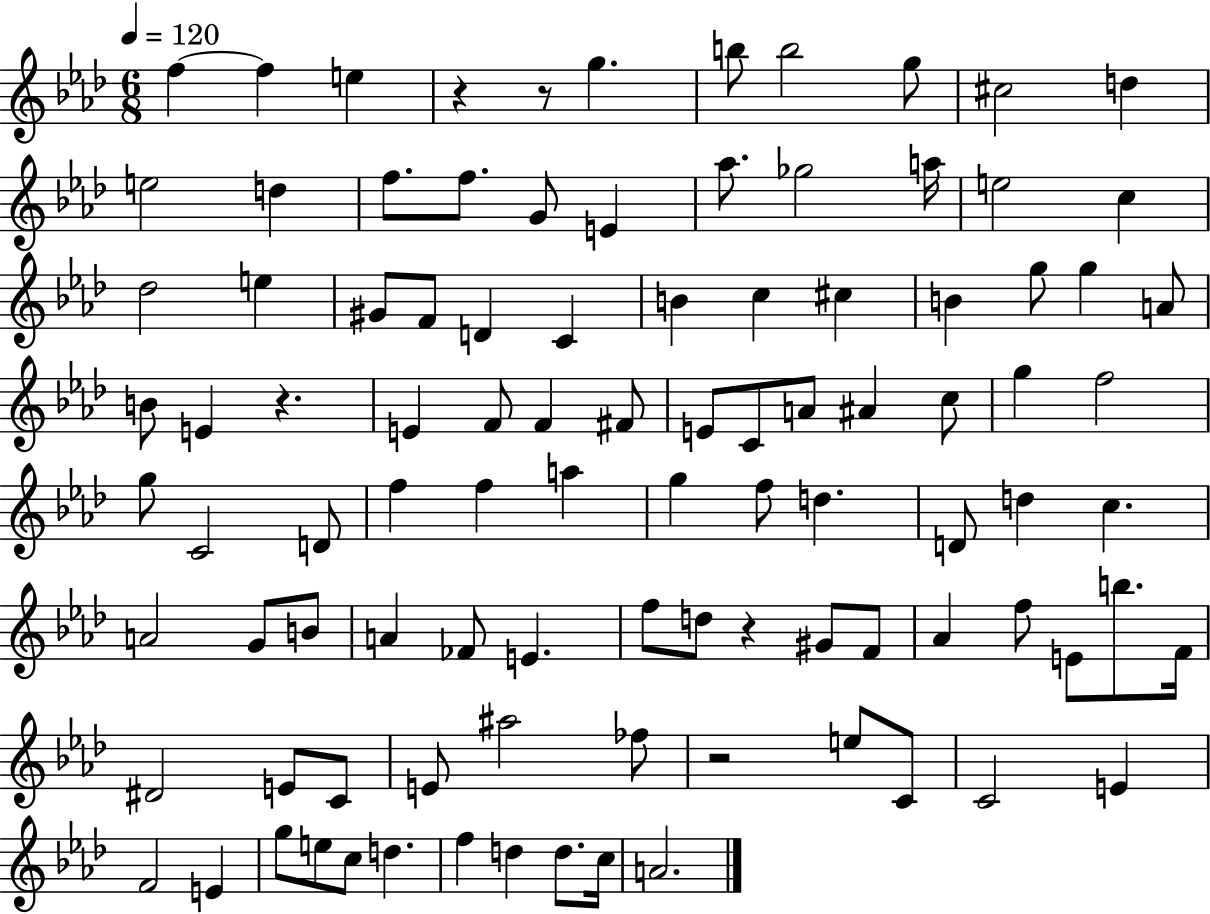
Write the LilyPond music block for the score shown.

{
  \clef treble
  \numericTimeSignature
  \time 6/8
  \key aes \major
  \tempo 4 = 120
  f''4~ f''4 e''4 | r4 r8 g''4. | b''8 b''2 g''8 | cis''2 d''4 | \break e''2 d''4 | f''8. f''8. g'8 e'4 | aes''8. ges''2 a''16 | e''2 c''4 | \break des''2 e''4 | gis'8 f'8 d'4 c'4 | b'4 c''4 cis''4 | b'4 g''8 g''4 a'8 | \break b'8 e'4 r4. | e'4 f'8 f'4 fis'8 | e'8 c'8 a'8 ais'4 c''8 | g''4 f''2 | \break g''8 c'2 d'8 | f''4 f''4 a''4 | g''4 f''8 d''4. | d'8 d''4 c''4. | \break a'2 g'8 b'8 | a'4 fes'8 e'4. | f''8 d''8 r4 gis'8 f'8 | aes'4 f''8 e'8 b''8. f'16 | \break dis'2 e'8 c'8 | e'8 ais''2 fes''8 | r2 e''8 c'8 | c'2 e'4 | \break f'2 e'4 | g''8 e''8 c''8 d''4. | f''4 d''4 d''8. c''16 | a'2. | \break \bar "|."
}